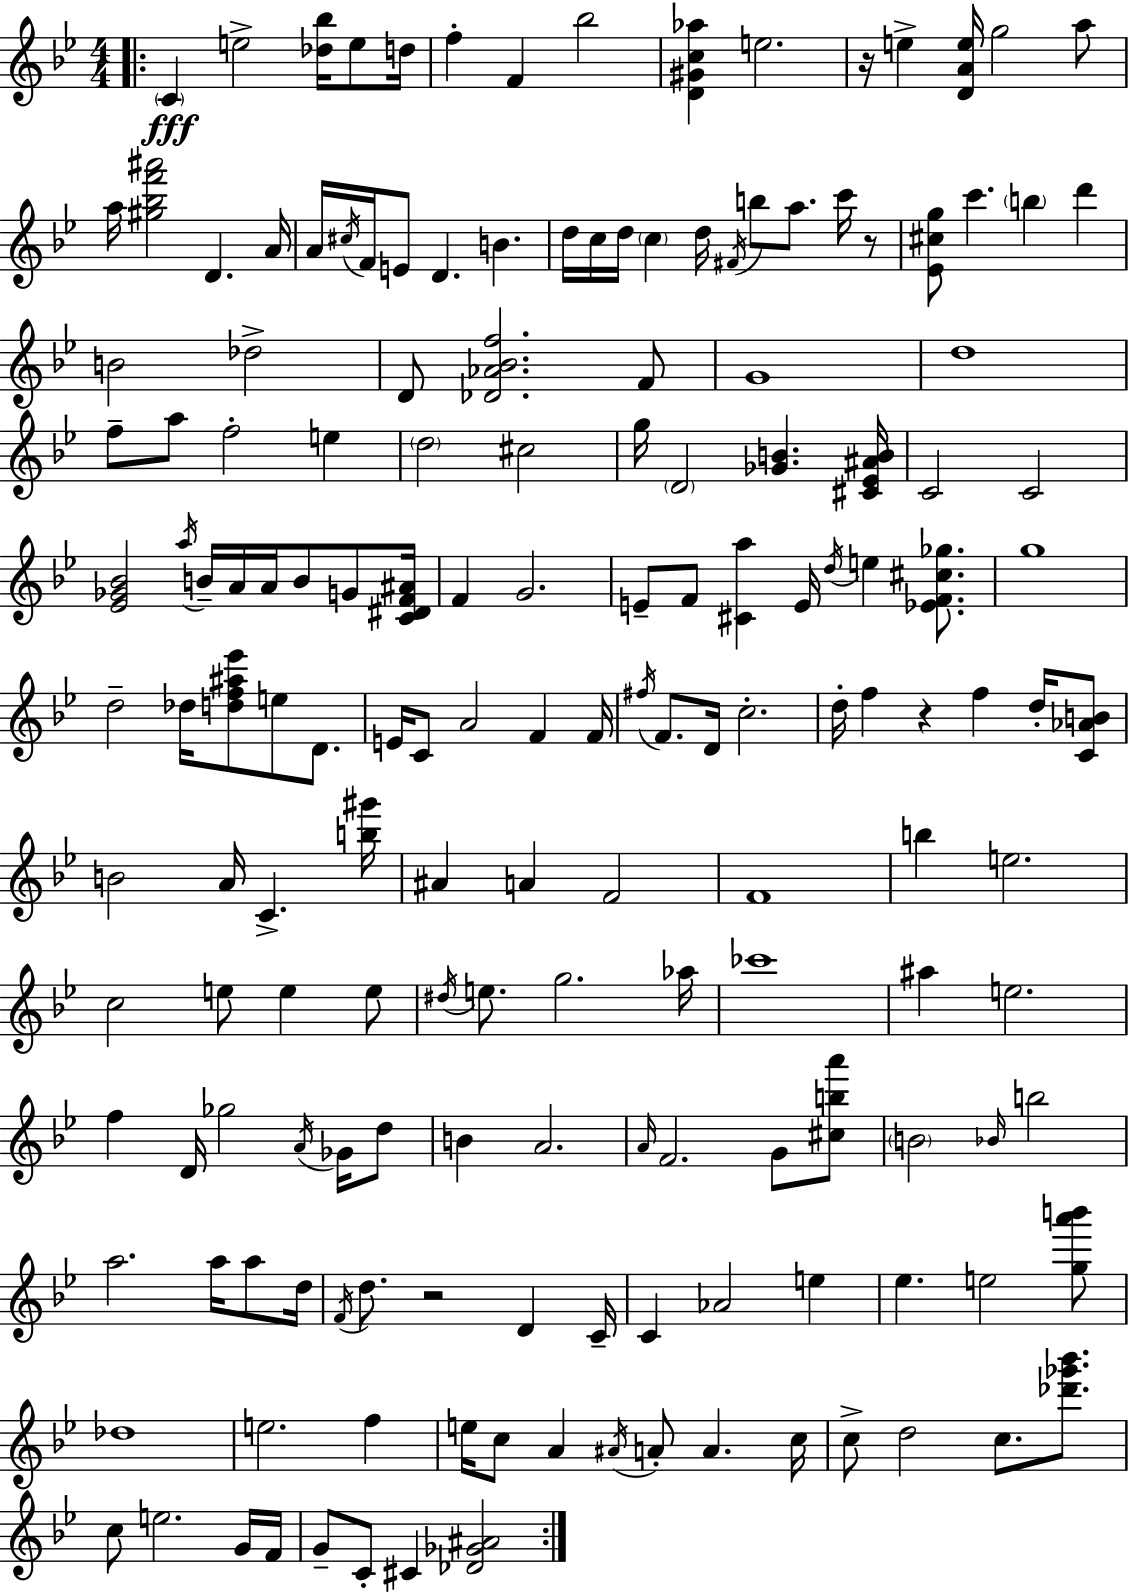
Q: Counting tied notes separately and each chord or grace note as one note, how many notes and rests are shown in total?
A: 169